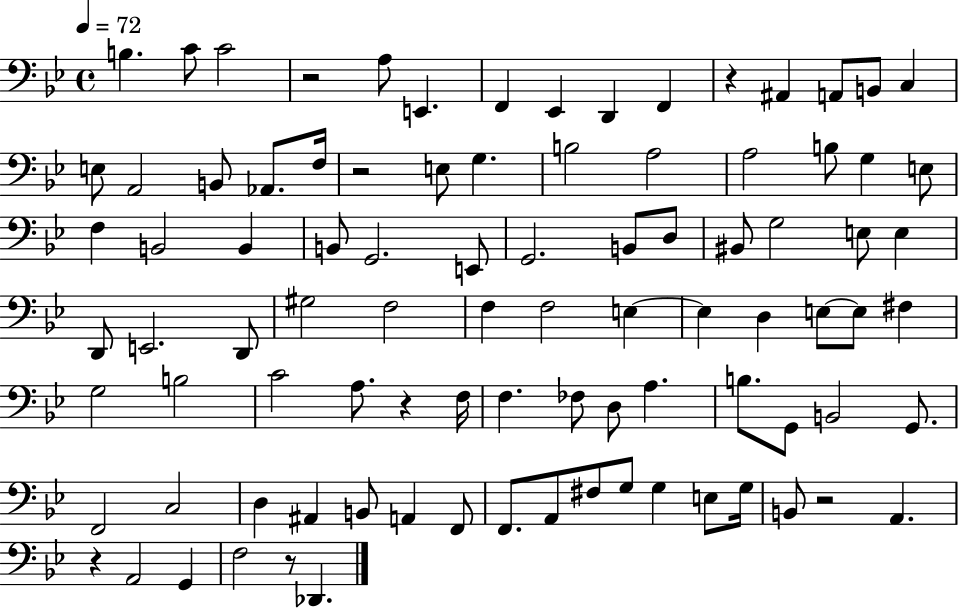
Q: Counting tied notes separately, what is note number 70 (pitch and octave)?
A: B2